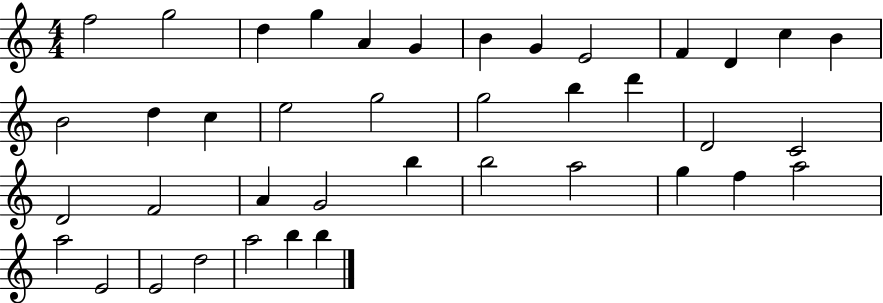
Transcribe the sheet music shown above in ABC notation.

X:1
T:
M:4/4
L:1/8
K:C
f4 g4 | d2 g2 A2 G2 | B2 G2 E4 | F2 D2 c2 B2 |
B4 d2 c2 | e4 g4 | g4 b2 d'2 | D4 C4 |
D4 F4 | A2 G4 b2 | b4 a4 | g2 f2 a4 |
a4 E4 | E4 d4 | a4 b2 b2 |]